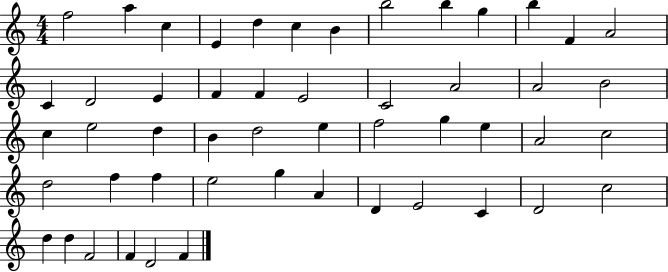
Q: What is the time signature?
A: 4/4